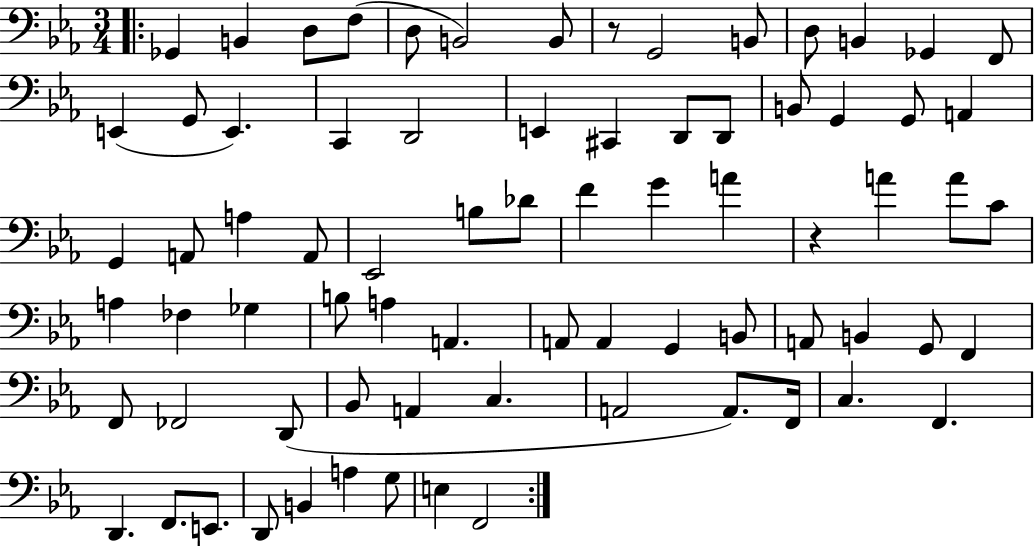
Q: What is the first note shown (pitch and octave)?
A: Gb2